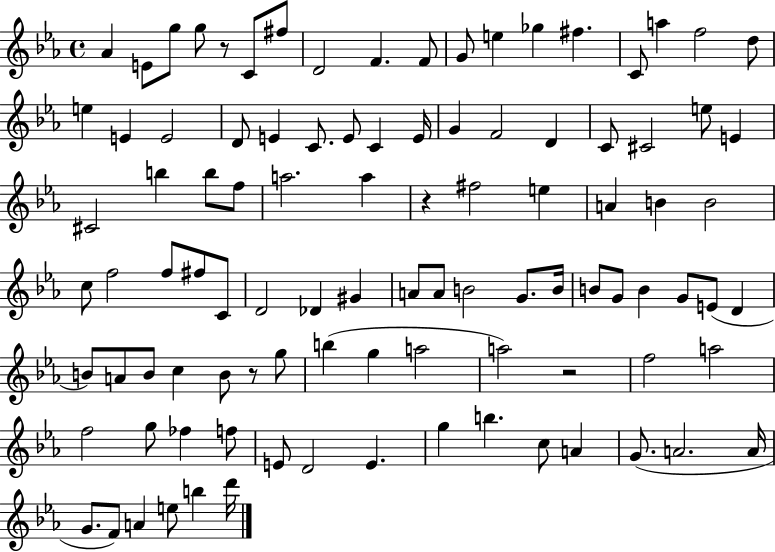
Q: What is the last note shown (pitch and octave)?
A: D6